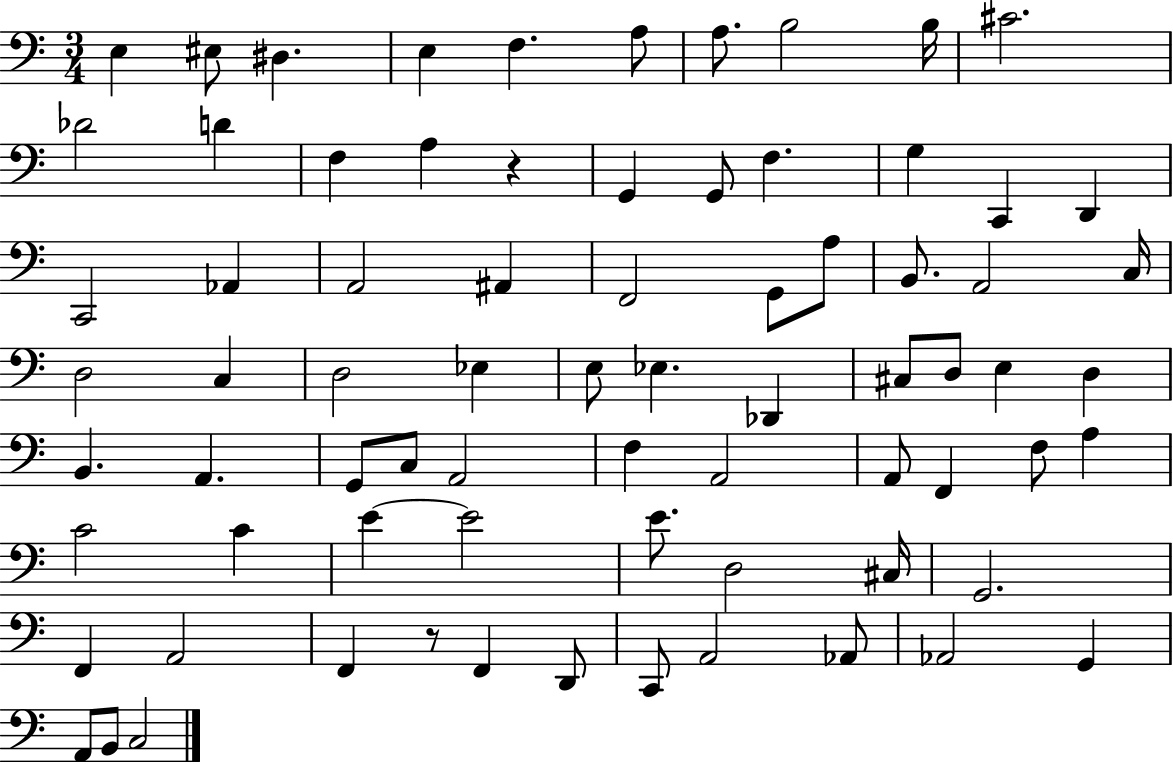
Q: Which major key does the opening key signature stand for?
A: C major